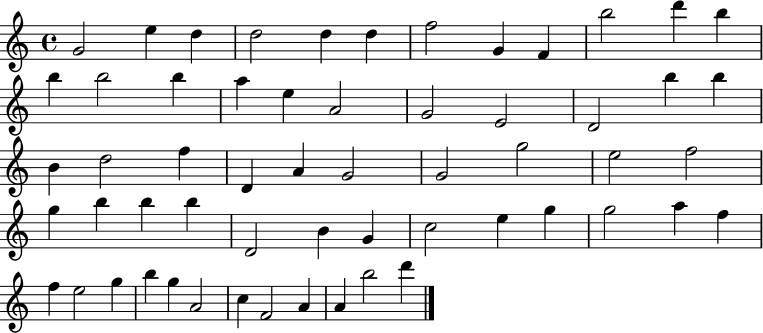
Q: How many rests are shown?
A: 0